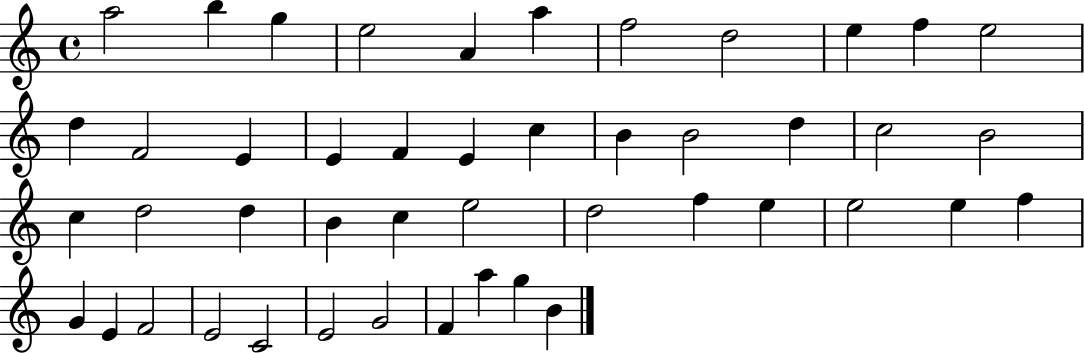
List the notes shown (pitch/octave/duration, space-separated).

A5/h B5/q G5/q E5/h A4/q A5/q F5/h D5/h E5/q F5/q E5/h D5/q F4/h E4/q E4/q F4/q E4/q C5/q B4/q B4/h D5/q C5/h B4/h C5/q D5/h D5/q B4/q C5/q E5/h D5/h F5/q E5/q E5/h E5/q F5/q G4/q E4/q F4/h E4/h C4/h E4/h G4/h F4/q A5/q G5/q B4/q